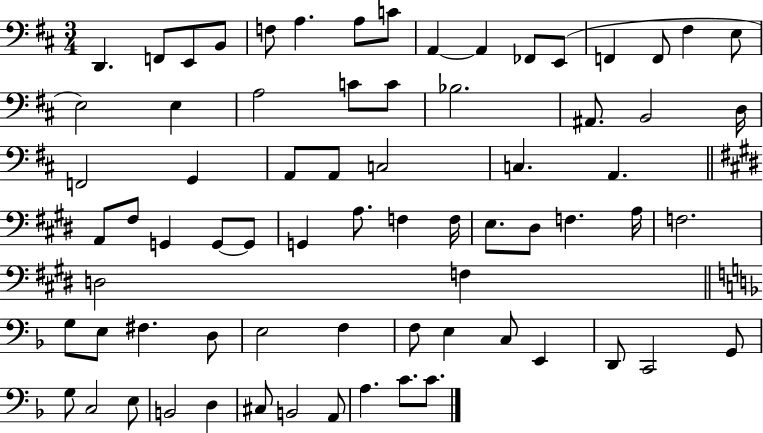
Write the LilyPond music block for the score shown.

{
  \clef bass
  \numericTimeSignature
  \time 3/4
  \key d \major
  d,4. f,8 e,8 b,8 | f8 a4. a8 c'8 | a,4~ a,4 fes,8 e,8( | f,4 f,8 fis4 e8 | \break e2) e4 | a2 c'8 c'8 | bes2. | ais,8. b,2 d16 | \break f,2 g,4 | a,8 a,8 c2 | c4. a,4. | \bar "||" \break \key e \major a,8 fis8 g,4 g,8~ g,8 | g,4 a8. f4 f16 | e8. dis8 f4. a16 | f2. | \break d2 f4 | \bar "||" \break \key f \major g8 e8 fis4. d8 | e2 f4 | f8 e4 c8 e,4 | d,8 c,2 g,8 | \break g8 c2 e8 | b,2 d4 | cis8 b,2 a,8 | a4. c'8. c'8. | \break \bar "|."
}